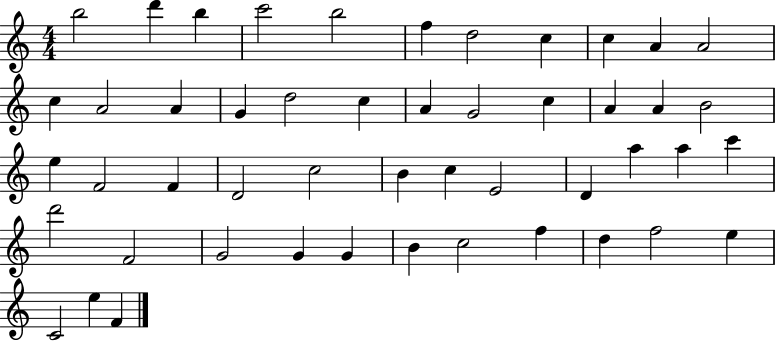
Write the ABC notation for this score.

X:1
T:
M:4/4
L:1/8
K:C
b4 d'2 b2 | c'4 b4 | f2 d4 c2 | c2 A2 A4 |
c2 A4 A2 | G2 d4 c2 | A2 G4 c2 | A2 A2 B4 |
e2 F4 F2 | D4 c4 | B2 c2 E4 | D2 a2 a2 c'2 |
d'4 F4 | G4 G2 G2 | B2 c4 f2 | d2 f4 e2 |
C4 e2 F2 |]